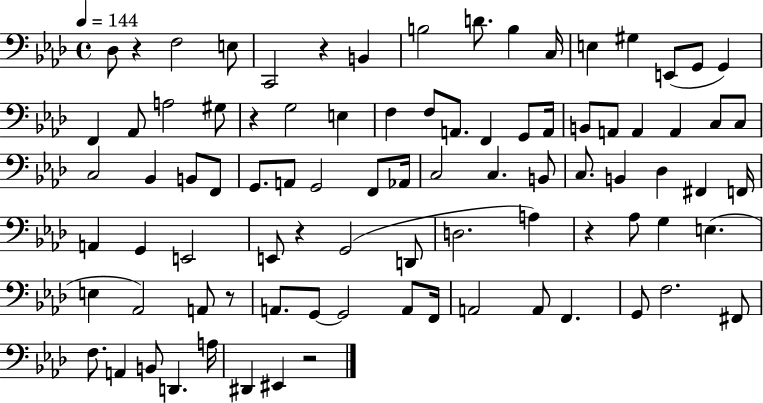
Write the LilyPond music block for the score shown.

{
  \clef bass
  \time 4/4
  \defaultTimeSignature
  \key aes \major
  \tempo 4 = 144
  des8 r4 f2 e8 | c,2 r4 b,4 | b2 d'8. b4 c16 | e4 gis4 e,8( g,8 g,4) | \break f,4 aes,8 a2 gis8 | r4 g2 e4 | f4 f8 a,8. f,4 g,8 a,16 | b,8 a,8 a,4 a,4 c8 c8 | \break c2 bes,4 b,8 f,8 | g,8. a,8 g,2 f,8 aes,16 | c2 c4. b,8 | c8. b,4 des4 fis,4 f,16 | \break a,4 g,4 e,2 | e,8 r4 g,2( d,8 | d2. a4) | r4 aes8 g4 e4.( | \break e4 aes,2) a,8 r8 | a,8. g,8~ g,2 a,8 f,16 | a,2 a,8 f,4. | g,8 f2. fis,8 | \break f8. a,4 b,8 d,4. a16 | dis,4 eis,4 r2 | \bar "|."
}